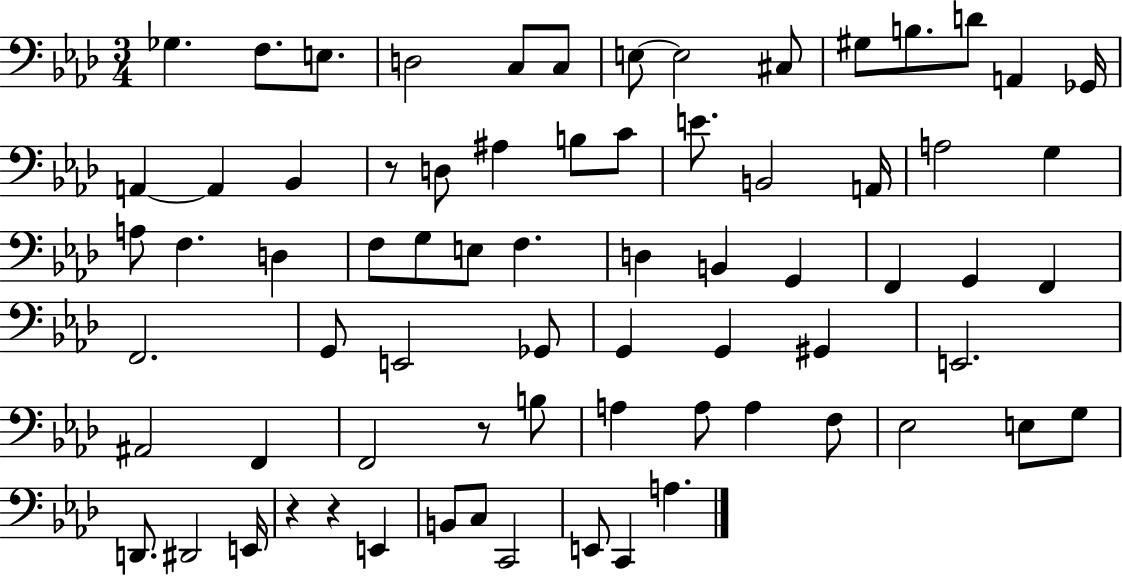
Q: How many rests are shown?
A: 4